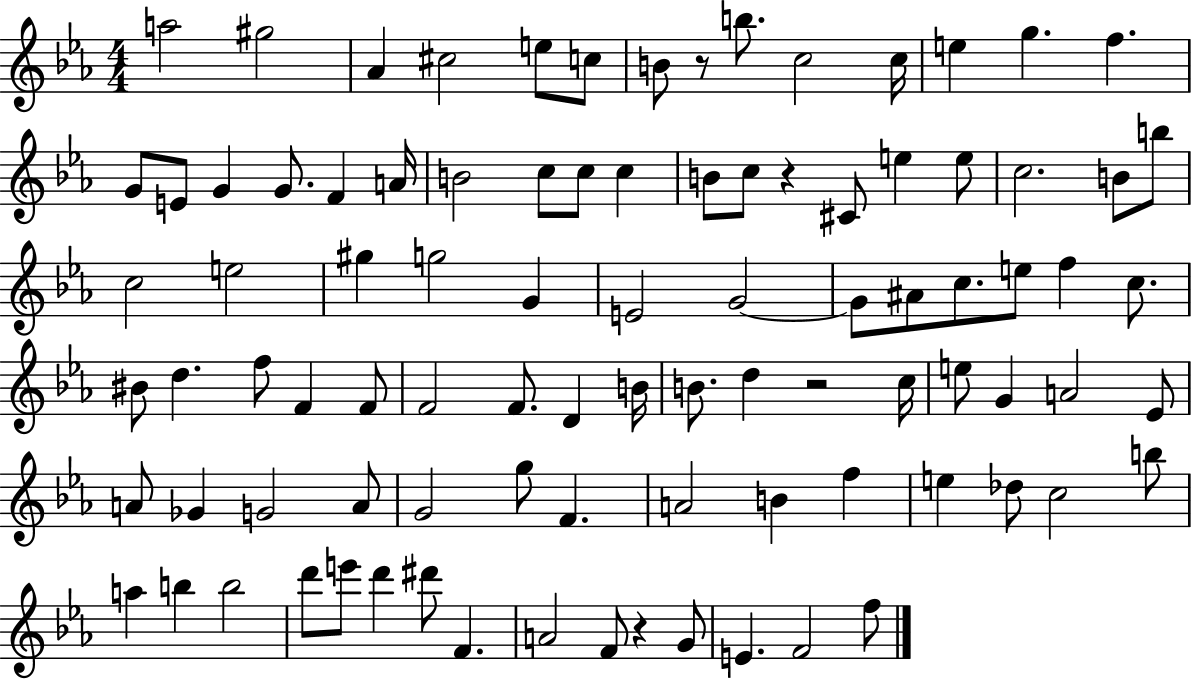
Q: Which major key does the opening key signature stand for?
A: Eb major